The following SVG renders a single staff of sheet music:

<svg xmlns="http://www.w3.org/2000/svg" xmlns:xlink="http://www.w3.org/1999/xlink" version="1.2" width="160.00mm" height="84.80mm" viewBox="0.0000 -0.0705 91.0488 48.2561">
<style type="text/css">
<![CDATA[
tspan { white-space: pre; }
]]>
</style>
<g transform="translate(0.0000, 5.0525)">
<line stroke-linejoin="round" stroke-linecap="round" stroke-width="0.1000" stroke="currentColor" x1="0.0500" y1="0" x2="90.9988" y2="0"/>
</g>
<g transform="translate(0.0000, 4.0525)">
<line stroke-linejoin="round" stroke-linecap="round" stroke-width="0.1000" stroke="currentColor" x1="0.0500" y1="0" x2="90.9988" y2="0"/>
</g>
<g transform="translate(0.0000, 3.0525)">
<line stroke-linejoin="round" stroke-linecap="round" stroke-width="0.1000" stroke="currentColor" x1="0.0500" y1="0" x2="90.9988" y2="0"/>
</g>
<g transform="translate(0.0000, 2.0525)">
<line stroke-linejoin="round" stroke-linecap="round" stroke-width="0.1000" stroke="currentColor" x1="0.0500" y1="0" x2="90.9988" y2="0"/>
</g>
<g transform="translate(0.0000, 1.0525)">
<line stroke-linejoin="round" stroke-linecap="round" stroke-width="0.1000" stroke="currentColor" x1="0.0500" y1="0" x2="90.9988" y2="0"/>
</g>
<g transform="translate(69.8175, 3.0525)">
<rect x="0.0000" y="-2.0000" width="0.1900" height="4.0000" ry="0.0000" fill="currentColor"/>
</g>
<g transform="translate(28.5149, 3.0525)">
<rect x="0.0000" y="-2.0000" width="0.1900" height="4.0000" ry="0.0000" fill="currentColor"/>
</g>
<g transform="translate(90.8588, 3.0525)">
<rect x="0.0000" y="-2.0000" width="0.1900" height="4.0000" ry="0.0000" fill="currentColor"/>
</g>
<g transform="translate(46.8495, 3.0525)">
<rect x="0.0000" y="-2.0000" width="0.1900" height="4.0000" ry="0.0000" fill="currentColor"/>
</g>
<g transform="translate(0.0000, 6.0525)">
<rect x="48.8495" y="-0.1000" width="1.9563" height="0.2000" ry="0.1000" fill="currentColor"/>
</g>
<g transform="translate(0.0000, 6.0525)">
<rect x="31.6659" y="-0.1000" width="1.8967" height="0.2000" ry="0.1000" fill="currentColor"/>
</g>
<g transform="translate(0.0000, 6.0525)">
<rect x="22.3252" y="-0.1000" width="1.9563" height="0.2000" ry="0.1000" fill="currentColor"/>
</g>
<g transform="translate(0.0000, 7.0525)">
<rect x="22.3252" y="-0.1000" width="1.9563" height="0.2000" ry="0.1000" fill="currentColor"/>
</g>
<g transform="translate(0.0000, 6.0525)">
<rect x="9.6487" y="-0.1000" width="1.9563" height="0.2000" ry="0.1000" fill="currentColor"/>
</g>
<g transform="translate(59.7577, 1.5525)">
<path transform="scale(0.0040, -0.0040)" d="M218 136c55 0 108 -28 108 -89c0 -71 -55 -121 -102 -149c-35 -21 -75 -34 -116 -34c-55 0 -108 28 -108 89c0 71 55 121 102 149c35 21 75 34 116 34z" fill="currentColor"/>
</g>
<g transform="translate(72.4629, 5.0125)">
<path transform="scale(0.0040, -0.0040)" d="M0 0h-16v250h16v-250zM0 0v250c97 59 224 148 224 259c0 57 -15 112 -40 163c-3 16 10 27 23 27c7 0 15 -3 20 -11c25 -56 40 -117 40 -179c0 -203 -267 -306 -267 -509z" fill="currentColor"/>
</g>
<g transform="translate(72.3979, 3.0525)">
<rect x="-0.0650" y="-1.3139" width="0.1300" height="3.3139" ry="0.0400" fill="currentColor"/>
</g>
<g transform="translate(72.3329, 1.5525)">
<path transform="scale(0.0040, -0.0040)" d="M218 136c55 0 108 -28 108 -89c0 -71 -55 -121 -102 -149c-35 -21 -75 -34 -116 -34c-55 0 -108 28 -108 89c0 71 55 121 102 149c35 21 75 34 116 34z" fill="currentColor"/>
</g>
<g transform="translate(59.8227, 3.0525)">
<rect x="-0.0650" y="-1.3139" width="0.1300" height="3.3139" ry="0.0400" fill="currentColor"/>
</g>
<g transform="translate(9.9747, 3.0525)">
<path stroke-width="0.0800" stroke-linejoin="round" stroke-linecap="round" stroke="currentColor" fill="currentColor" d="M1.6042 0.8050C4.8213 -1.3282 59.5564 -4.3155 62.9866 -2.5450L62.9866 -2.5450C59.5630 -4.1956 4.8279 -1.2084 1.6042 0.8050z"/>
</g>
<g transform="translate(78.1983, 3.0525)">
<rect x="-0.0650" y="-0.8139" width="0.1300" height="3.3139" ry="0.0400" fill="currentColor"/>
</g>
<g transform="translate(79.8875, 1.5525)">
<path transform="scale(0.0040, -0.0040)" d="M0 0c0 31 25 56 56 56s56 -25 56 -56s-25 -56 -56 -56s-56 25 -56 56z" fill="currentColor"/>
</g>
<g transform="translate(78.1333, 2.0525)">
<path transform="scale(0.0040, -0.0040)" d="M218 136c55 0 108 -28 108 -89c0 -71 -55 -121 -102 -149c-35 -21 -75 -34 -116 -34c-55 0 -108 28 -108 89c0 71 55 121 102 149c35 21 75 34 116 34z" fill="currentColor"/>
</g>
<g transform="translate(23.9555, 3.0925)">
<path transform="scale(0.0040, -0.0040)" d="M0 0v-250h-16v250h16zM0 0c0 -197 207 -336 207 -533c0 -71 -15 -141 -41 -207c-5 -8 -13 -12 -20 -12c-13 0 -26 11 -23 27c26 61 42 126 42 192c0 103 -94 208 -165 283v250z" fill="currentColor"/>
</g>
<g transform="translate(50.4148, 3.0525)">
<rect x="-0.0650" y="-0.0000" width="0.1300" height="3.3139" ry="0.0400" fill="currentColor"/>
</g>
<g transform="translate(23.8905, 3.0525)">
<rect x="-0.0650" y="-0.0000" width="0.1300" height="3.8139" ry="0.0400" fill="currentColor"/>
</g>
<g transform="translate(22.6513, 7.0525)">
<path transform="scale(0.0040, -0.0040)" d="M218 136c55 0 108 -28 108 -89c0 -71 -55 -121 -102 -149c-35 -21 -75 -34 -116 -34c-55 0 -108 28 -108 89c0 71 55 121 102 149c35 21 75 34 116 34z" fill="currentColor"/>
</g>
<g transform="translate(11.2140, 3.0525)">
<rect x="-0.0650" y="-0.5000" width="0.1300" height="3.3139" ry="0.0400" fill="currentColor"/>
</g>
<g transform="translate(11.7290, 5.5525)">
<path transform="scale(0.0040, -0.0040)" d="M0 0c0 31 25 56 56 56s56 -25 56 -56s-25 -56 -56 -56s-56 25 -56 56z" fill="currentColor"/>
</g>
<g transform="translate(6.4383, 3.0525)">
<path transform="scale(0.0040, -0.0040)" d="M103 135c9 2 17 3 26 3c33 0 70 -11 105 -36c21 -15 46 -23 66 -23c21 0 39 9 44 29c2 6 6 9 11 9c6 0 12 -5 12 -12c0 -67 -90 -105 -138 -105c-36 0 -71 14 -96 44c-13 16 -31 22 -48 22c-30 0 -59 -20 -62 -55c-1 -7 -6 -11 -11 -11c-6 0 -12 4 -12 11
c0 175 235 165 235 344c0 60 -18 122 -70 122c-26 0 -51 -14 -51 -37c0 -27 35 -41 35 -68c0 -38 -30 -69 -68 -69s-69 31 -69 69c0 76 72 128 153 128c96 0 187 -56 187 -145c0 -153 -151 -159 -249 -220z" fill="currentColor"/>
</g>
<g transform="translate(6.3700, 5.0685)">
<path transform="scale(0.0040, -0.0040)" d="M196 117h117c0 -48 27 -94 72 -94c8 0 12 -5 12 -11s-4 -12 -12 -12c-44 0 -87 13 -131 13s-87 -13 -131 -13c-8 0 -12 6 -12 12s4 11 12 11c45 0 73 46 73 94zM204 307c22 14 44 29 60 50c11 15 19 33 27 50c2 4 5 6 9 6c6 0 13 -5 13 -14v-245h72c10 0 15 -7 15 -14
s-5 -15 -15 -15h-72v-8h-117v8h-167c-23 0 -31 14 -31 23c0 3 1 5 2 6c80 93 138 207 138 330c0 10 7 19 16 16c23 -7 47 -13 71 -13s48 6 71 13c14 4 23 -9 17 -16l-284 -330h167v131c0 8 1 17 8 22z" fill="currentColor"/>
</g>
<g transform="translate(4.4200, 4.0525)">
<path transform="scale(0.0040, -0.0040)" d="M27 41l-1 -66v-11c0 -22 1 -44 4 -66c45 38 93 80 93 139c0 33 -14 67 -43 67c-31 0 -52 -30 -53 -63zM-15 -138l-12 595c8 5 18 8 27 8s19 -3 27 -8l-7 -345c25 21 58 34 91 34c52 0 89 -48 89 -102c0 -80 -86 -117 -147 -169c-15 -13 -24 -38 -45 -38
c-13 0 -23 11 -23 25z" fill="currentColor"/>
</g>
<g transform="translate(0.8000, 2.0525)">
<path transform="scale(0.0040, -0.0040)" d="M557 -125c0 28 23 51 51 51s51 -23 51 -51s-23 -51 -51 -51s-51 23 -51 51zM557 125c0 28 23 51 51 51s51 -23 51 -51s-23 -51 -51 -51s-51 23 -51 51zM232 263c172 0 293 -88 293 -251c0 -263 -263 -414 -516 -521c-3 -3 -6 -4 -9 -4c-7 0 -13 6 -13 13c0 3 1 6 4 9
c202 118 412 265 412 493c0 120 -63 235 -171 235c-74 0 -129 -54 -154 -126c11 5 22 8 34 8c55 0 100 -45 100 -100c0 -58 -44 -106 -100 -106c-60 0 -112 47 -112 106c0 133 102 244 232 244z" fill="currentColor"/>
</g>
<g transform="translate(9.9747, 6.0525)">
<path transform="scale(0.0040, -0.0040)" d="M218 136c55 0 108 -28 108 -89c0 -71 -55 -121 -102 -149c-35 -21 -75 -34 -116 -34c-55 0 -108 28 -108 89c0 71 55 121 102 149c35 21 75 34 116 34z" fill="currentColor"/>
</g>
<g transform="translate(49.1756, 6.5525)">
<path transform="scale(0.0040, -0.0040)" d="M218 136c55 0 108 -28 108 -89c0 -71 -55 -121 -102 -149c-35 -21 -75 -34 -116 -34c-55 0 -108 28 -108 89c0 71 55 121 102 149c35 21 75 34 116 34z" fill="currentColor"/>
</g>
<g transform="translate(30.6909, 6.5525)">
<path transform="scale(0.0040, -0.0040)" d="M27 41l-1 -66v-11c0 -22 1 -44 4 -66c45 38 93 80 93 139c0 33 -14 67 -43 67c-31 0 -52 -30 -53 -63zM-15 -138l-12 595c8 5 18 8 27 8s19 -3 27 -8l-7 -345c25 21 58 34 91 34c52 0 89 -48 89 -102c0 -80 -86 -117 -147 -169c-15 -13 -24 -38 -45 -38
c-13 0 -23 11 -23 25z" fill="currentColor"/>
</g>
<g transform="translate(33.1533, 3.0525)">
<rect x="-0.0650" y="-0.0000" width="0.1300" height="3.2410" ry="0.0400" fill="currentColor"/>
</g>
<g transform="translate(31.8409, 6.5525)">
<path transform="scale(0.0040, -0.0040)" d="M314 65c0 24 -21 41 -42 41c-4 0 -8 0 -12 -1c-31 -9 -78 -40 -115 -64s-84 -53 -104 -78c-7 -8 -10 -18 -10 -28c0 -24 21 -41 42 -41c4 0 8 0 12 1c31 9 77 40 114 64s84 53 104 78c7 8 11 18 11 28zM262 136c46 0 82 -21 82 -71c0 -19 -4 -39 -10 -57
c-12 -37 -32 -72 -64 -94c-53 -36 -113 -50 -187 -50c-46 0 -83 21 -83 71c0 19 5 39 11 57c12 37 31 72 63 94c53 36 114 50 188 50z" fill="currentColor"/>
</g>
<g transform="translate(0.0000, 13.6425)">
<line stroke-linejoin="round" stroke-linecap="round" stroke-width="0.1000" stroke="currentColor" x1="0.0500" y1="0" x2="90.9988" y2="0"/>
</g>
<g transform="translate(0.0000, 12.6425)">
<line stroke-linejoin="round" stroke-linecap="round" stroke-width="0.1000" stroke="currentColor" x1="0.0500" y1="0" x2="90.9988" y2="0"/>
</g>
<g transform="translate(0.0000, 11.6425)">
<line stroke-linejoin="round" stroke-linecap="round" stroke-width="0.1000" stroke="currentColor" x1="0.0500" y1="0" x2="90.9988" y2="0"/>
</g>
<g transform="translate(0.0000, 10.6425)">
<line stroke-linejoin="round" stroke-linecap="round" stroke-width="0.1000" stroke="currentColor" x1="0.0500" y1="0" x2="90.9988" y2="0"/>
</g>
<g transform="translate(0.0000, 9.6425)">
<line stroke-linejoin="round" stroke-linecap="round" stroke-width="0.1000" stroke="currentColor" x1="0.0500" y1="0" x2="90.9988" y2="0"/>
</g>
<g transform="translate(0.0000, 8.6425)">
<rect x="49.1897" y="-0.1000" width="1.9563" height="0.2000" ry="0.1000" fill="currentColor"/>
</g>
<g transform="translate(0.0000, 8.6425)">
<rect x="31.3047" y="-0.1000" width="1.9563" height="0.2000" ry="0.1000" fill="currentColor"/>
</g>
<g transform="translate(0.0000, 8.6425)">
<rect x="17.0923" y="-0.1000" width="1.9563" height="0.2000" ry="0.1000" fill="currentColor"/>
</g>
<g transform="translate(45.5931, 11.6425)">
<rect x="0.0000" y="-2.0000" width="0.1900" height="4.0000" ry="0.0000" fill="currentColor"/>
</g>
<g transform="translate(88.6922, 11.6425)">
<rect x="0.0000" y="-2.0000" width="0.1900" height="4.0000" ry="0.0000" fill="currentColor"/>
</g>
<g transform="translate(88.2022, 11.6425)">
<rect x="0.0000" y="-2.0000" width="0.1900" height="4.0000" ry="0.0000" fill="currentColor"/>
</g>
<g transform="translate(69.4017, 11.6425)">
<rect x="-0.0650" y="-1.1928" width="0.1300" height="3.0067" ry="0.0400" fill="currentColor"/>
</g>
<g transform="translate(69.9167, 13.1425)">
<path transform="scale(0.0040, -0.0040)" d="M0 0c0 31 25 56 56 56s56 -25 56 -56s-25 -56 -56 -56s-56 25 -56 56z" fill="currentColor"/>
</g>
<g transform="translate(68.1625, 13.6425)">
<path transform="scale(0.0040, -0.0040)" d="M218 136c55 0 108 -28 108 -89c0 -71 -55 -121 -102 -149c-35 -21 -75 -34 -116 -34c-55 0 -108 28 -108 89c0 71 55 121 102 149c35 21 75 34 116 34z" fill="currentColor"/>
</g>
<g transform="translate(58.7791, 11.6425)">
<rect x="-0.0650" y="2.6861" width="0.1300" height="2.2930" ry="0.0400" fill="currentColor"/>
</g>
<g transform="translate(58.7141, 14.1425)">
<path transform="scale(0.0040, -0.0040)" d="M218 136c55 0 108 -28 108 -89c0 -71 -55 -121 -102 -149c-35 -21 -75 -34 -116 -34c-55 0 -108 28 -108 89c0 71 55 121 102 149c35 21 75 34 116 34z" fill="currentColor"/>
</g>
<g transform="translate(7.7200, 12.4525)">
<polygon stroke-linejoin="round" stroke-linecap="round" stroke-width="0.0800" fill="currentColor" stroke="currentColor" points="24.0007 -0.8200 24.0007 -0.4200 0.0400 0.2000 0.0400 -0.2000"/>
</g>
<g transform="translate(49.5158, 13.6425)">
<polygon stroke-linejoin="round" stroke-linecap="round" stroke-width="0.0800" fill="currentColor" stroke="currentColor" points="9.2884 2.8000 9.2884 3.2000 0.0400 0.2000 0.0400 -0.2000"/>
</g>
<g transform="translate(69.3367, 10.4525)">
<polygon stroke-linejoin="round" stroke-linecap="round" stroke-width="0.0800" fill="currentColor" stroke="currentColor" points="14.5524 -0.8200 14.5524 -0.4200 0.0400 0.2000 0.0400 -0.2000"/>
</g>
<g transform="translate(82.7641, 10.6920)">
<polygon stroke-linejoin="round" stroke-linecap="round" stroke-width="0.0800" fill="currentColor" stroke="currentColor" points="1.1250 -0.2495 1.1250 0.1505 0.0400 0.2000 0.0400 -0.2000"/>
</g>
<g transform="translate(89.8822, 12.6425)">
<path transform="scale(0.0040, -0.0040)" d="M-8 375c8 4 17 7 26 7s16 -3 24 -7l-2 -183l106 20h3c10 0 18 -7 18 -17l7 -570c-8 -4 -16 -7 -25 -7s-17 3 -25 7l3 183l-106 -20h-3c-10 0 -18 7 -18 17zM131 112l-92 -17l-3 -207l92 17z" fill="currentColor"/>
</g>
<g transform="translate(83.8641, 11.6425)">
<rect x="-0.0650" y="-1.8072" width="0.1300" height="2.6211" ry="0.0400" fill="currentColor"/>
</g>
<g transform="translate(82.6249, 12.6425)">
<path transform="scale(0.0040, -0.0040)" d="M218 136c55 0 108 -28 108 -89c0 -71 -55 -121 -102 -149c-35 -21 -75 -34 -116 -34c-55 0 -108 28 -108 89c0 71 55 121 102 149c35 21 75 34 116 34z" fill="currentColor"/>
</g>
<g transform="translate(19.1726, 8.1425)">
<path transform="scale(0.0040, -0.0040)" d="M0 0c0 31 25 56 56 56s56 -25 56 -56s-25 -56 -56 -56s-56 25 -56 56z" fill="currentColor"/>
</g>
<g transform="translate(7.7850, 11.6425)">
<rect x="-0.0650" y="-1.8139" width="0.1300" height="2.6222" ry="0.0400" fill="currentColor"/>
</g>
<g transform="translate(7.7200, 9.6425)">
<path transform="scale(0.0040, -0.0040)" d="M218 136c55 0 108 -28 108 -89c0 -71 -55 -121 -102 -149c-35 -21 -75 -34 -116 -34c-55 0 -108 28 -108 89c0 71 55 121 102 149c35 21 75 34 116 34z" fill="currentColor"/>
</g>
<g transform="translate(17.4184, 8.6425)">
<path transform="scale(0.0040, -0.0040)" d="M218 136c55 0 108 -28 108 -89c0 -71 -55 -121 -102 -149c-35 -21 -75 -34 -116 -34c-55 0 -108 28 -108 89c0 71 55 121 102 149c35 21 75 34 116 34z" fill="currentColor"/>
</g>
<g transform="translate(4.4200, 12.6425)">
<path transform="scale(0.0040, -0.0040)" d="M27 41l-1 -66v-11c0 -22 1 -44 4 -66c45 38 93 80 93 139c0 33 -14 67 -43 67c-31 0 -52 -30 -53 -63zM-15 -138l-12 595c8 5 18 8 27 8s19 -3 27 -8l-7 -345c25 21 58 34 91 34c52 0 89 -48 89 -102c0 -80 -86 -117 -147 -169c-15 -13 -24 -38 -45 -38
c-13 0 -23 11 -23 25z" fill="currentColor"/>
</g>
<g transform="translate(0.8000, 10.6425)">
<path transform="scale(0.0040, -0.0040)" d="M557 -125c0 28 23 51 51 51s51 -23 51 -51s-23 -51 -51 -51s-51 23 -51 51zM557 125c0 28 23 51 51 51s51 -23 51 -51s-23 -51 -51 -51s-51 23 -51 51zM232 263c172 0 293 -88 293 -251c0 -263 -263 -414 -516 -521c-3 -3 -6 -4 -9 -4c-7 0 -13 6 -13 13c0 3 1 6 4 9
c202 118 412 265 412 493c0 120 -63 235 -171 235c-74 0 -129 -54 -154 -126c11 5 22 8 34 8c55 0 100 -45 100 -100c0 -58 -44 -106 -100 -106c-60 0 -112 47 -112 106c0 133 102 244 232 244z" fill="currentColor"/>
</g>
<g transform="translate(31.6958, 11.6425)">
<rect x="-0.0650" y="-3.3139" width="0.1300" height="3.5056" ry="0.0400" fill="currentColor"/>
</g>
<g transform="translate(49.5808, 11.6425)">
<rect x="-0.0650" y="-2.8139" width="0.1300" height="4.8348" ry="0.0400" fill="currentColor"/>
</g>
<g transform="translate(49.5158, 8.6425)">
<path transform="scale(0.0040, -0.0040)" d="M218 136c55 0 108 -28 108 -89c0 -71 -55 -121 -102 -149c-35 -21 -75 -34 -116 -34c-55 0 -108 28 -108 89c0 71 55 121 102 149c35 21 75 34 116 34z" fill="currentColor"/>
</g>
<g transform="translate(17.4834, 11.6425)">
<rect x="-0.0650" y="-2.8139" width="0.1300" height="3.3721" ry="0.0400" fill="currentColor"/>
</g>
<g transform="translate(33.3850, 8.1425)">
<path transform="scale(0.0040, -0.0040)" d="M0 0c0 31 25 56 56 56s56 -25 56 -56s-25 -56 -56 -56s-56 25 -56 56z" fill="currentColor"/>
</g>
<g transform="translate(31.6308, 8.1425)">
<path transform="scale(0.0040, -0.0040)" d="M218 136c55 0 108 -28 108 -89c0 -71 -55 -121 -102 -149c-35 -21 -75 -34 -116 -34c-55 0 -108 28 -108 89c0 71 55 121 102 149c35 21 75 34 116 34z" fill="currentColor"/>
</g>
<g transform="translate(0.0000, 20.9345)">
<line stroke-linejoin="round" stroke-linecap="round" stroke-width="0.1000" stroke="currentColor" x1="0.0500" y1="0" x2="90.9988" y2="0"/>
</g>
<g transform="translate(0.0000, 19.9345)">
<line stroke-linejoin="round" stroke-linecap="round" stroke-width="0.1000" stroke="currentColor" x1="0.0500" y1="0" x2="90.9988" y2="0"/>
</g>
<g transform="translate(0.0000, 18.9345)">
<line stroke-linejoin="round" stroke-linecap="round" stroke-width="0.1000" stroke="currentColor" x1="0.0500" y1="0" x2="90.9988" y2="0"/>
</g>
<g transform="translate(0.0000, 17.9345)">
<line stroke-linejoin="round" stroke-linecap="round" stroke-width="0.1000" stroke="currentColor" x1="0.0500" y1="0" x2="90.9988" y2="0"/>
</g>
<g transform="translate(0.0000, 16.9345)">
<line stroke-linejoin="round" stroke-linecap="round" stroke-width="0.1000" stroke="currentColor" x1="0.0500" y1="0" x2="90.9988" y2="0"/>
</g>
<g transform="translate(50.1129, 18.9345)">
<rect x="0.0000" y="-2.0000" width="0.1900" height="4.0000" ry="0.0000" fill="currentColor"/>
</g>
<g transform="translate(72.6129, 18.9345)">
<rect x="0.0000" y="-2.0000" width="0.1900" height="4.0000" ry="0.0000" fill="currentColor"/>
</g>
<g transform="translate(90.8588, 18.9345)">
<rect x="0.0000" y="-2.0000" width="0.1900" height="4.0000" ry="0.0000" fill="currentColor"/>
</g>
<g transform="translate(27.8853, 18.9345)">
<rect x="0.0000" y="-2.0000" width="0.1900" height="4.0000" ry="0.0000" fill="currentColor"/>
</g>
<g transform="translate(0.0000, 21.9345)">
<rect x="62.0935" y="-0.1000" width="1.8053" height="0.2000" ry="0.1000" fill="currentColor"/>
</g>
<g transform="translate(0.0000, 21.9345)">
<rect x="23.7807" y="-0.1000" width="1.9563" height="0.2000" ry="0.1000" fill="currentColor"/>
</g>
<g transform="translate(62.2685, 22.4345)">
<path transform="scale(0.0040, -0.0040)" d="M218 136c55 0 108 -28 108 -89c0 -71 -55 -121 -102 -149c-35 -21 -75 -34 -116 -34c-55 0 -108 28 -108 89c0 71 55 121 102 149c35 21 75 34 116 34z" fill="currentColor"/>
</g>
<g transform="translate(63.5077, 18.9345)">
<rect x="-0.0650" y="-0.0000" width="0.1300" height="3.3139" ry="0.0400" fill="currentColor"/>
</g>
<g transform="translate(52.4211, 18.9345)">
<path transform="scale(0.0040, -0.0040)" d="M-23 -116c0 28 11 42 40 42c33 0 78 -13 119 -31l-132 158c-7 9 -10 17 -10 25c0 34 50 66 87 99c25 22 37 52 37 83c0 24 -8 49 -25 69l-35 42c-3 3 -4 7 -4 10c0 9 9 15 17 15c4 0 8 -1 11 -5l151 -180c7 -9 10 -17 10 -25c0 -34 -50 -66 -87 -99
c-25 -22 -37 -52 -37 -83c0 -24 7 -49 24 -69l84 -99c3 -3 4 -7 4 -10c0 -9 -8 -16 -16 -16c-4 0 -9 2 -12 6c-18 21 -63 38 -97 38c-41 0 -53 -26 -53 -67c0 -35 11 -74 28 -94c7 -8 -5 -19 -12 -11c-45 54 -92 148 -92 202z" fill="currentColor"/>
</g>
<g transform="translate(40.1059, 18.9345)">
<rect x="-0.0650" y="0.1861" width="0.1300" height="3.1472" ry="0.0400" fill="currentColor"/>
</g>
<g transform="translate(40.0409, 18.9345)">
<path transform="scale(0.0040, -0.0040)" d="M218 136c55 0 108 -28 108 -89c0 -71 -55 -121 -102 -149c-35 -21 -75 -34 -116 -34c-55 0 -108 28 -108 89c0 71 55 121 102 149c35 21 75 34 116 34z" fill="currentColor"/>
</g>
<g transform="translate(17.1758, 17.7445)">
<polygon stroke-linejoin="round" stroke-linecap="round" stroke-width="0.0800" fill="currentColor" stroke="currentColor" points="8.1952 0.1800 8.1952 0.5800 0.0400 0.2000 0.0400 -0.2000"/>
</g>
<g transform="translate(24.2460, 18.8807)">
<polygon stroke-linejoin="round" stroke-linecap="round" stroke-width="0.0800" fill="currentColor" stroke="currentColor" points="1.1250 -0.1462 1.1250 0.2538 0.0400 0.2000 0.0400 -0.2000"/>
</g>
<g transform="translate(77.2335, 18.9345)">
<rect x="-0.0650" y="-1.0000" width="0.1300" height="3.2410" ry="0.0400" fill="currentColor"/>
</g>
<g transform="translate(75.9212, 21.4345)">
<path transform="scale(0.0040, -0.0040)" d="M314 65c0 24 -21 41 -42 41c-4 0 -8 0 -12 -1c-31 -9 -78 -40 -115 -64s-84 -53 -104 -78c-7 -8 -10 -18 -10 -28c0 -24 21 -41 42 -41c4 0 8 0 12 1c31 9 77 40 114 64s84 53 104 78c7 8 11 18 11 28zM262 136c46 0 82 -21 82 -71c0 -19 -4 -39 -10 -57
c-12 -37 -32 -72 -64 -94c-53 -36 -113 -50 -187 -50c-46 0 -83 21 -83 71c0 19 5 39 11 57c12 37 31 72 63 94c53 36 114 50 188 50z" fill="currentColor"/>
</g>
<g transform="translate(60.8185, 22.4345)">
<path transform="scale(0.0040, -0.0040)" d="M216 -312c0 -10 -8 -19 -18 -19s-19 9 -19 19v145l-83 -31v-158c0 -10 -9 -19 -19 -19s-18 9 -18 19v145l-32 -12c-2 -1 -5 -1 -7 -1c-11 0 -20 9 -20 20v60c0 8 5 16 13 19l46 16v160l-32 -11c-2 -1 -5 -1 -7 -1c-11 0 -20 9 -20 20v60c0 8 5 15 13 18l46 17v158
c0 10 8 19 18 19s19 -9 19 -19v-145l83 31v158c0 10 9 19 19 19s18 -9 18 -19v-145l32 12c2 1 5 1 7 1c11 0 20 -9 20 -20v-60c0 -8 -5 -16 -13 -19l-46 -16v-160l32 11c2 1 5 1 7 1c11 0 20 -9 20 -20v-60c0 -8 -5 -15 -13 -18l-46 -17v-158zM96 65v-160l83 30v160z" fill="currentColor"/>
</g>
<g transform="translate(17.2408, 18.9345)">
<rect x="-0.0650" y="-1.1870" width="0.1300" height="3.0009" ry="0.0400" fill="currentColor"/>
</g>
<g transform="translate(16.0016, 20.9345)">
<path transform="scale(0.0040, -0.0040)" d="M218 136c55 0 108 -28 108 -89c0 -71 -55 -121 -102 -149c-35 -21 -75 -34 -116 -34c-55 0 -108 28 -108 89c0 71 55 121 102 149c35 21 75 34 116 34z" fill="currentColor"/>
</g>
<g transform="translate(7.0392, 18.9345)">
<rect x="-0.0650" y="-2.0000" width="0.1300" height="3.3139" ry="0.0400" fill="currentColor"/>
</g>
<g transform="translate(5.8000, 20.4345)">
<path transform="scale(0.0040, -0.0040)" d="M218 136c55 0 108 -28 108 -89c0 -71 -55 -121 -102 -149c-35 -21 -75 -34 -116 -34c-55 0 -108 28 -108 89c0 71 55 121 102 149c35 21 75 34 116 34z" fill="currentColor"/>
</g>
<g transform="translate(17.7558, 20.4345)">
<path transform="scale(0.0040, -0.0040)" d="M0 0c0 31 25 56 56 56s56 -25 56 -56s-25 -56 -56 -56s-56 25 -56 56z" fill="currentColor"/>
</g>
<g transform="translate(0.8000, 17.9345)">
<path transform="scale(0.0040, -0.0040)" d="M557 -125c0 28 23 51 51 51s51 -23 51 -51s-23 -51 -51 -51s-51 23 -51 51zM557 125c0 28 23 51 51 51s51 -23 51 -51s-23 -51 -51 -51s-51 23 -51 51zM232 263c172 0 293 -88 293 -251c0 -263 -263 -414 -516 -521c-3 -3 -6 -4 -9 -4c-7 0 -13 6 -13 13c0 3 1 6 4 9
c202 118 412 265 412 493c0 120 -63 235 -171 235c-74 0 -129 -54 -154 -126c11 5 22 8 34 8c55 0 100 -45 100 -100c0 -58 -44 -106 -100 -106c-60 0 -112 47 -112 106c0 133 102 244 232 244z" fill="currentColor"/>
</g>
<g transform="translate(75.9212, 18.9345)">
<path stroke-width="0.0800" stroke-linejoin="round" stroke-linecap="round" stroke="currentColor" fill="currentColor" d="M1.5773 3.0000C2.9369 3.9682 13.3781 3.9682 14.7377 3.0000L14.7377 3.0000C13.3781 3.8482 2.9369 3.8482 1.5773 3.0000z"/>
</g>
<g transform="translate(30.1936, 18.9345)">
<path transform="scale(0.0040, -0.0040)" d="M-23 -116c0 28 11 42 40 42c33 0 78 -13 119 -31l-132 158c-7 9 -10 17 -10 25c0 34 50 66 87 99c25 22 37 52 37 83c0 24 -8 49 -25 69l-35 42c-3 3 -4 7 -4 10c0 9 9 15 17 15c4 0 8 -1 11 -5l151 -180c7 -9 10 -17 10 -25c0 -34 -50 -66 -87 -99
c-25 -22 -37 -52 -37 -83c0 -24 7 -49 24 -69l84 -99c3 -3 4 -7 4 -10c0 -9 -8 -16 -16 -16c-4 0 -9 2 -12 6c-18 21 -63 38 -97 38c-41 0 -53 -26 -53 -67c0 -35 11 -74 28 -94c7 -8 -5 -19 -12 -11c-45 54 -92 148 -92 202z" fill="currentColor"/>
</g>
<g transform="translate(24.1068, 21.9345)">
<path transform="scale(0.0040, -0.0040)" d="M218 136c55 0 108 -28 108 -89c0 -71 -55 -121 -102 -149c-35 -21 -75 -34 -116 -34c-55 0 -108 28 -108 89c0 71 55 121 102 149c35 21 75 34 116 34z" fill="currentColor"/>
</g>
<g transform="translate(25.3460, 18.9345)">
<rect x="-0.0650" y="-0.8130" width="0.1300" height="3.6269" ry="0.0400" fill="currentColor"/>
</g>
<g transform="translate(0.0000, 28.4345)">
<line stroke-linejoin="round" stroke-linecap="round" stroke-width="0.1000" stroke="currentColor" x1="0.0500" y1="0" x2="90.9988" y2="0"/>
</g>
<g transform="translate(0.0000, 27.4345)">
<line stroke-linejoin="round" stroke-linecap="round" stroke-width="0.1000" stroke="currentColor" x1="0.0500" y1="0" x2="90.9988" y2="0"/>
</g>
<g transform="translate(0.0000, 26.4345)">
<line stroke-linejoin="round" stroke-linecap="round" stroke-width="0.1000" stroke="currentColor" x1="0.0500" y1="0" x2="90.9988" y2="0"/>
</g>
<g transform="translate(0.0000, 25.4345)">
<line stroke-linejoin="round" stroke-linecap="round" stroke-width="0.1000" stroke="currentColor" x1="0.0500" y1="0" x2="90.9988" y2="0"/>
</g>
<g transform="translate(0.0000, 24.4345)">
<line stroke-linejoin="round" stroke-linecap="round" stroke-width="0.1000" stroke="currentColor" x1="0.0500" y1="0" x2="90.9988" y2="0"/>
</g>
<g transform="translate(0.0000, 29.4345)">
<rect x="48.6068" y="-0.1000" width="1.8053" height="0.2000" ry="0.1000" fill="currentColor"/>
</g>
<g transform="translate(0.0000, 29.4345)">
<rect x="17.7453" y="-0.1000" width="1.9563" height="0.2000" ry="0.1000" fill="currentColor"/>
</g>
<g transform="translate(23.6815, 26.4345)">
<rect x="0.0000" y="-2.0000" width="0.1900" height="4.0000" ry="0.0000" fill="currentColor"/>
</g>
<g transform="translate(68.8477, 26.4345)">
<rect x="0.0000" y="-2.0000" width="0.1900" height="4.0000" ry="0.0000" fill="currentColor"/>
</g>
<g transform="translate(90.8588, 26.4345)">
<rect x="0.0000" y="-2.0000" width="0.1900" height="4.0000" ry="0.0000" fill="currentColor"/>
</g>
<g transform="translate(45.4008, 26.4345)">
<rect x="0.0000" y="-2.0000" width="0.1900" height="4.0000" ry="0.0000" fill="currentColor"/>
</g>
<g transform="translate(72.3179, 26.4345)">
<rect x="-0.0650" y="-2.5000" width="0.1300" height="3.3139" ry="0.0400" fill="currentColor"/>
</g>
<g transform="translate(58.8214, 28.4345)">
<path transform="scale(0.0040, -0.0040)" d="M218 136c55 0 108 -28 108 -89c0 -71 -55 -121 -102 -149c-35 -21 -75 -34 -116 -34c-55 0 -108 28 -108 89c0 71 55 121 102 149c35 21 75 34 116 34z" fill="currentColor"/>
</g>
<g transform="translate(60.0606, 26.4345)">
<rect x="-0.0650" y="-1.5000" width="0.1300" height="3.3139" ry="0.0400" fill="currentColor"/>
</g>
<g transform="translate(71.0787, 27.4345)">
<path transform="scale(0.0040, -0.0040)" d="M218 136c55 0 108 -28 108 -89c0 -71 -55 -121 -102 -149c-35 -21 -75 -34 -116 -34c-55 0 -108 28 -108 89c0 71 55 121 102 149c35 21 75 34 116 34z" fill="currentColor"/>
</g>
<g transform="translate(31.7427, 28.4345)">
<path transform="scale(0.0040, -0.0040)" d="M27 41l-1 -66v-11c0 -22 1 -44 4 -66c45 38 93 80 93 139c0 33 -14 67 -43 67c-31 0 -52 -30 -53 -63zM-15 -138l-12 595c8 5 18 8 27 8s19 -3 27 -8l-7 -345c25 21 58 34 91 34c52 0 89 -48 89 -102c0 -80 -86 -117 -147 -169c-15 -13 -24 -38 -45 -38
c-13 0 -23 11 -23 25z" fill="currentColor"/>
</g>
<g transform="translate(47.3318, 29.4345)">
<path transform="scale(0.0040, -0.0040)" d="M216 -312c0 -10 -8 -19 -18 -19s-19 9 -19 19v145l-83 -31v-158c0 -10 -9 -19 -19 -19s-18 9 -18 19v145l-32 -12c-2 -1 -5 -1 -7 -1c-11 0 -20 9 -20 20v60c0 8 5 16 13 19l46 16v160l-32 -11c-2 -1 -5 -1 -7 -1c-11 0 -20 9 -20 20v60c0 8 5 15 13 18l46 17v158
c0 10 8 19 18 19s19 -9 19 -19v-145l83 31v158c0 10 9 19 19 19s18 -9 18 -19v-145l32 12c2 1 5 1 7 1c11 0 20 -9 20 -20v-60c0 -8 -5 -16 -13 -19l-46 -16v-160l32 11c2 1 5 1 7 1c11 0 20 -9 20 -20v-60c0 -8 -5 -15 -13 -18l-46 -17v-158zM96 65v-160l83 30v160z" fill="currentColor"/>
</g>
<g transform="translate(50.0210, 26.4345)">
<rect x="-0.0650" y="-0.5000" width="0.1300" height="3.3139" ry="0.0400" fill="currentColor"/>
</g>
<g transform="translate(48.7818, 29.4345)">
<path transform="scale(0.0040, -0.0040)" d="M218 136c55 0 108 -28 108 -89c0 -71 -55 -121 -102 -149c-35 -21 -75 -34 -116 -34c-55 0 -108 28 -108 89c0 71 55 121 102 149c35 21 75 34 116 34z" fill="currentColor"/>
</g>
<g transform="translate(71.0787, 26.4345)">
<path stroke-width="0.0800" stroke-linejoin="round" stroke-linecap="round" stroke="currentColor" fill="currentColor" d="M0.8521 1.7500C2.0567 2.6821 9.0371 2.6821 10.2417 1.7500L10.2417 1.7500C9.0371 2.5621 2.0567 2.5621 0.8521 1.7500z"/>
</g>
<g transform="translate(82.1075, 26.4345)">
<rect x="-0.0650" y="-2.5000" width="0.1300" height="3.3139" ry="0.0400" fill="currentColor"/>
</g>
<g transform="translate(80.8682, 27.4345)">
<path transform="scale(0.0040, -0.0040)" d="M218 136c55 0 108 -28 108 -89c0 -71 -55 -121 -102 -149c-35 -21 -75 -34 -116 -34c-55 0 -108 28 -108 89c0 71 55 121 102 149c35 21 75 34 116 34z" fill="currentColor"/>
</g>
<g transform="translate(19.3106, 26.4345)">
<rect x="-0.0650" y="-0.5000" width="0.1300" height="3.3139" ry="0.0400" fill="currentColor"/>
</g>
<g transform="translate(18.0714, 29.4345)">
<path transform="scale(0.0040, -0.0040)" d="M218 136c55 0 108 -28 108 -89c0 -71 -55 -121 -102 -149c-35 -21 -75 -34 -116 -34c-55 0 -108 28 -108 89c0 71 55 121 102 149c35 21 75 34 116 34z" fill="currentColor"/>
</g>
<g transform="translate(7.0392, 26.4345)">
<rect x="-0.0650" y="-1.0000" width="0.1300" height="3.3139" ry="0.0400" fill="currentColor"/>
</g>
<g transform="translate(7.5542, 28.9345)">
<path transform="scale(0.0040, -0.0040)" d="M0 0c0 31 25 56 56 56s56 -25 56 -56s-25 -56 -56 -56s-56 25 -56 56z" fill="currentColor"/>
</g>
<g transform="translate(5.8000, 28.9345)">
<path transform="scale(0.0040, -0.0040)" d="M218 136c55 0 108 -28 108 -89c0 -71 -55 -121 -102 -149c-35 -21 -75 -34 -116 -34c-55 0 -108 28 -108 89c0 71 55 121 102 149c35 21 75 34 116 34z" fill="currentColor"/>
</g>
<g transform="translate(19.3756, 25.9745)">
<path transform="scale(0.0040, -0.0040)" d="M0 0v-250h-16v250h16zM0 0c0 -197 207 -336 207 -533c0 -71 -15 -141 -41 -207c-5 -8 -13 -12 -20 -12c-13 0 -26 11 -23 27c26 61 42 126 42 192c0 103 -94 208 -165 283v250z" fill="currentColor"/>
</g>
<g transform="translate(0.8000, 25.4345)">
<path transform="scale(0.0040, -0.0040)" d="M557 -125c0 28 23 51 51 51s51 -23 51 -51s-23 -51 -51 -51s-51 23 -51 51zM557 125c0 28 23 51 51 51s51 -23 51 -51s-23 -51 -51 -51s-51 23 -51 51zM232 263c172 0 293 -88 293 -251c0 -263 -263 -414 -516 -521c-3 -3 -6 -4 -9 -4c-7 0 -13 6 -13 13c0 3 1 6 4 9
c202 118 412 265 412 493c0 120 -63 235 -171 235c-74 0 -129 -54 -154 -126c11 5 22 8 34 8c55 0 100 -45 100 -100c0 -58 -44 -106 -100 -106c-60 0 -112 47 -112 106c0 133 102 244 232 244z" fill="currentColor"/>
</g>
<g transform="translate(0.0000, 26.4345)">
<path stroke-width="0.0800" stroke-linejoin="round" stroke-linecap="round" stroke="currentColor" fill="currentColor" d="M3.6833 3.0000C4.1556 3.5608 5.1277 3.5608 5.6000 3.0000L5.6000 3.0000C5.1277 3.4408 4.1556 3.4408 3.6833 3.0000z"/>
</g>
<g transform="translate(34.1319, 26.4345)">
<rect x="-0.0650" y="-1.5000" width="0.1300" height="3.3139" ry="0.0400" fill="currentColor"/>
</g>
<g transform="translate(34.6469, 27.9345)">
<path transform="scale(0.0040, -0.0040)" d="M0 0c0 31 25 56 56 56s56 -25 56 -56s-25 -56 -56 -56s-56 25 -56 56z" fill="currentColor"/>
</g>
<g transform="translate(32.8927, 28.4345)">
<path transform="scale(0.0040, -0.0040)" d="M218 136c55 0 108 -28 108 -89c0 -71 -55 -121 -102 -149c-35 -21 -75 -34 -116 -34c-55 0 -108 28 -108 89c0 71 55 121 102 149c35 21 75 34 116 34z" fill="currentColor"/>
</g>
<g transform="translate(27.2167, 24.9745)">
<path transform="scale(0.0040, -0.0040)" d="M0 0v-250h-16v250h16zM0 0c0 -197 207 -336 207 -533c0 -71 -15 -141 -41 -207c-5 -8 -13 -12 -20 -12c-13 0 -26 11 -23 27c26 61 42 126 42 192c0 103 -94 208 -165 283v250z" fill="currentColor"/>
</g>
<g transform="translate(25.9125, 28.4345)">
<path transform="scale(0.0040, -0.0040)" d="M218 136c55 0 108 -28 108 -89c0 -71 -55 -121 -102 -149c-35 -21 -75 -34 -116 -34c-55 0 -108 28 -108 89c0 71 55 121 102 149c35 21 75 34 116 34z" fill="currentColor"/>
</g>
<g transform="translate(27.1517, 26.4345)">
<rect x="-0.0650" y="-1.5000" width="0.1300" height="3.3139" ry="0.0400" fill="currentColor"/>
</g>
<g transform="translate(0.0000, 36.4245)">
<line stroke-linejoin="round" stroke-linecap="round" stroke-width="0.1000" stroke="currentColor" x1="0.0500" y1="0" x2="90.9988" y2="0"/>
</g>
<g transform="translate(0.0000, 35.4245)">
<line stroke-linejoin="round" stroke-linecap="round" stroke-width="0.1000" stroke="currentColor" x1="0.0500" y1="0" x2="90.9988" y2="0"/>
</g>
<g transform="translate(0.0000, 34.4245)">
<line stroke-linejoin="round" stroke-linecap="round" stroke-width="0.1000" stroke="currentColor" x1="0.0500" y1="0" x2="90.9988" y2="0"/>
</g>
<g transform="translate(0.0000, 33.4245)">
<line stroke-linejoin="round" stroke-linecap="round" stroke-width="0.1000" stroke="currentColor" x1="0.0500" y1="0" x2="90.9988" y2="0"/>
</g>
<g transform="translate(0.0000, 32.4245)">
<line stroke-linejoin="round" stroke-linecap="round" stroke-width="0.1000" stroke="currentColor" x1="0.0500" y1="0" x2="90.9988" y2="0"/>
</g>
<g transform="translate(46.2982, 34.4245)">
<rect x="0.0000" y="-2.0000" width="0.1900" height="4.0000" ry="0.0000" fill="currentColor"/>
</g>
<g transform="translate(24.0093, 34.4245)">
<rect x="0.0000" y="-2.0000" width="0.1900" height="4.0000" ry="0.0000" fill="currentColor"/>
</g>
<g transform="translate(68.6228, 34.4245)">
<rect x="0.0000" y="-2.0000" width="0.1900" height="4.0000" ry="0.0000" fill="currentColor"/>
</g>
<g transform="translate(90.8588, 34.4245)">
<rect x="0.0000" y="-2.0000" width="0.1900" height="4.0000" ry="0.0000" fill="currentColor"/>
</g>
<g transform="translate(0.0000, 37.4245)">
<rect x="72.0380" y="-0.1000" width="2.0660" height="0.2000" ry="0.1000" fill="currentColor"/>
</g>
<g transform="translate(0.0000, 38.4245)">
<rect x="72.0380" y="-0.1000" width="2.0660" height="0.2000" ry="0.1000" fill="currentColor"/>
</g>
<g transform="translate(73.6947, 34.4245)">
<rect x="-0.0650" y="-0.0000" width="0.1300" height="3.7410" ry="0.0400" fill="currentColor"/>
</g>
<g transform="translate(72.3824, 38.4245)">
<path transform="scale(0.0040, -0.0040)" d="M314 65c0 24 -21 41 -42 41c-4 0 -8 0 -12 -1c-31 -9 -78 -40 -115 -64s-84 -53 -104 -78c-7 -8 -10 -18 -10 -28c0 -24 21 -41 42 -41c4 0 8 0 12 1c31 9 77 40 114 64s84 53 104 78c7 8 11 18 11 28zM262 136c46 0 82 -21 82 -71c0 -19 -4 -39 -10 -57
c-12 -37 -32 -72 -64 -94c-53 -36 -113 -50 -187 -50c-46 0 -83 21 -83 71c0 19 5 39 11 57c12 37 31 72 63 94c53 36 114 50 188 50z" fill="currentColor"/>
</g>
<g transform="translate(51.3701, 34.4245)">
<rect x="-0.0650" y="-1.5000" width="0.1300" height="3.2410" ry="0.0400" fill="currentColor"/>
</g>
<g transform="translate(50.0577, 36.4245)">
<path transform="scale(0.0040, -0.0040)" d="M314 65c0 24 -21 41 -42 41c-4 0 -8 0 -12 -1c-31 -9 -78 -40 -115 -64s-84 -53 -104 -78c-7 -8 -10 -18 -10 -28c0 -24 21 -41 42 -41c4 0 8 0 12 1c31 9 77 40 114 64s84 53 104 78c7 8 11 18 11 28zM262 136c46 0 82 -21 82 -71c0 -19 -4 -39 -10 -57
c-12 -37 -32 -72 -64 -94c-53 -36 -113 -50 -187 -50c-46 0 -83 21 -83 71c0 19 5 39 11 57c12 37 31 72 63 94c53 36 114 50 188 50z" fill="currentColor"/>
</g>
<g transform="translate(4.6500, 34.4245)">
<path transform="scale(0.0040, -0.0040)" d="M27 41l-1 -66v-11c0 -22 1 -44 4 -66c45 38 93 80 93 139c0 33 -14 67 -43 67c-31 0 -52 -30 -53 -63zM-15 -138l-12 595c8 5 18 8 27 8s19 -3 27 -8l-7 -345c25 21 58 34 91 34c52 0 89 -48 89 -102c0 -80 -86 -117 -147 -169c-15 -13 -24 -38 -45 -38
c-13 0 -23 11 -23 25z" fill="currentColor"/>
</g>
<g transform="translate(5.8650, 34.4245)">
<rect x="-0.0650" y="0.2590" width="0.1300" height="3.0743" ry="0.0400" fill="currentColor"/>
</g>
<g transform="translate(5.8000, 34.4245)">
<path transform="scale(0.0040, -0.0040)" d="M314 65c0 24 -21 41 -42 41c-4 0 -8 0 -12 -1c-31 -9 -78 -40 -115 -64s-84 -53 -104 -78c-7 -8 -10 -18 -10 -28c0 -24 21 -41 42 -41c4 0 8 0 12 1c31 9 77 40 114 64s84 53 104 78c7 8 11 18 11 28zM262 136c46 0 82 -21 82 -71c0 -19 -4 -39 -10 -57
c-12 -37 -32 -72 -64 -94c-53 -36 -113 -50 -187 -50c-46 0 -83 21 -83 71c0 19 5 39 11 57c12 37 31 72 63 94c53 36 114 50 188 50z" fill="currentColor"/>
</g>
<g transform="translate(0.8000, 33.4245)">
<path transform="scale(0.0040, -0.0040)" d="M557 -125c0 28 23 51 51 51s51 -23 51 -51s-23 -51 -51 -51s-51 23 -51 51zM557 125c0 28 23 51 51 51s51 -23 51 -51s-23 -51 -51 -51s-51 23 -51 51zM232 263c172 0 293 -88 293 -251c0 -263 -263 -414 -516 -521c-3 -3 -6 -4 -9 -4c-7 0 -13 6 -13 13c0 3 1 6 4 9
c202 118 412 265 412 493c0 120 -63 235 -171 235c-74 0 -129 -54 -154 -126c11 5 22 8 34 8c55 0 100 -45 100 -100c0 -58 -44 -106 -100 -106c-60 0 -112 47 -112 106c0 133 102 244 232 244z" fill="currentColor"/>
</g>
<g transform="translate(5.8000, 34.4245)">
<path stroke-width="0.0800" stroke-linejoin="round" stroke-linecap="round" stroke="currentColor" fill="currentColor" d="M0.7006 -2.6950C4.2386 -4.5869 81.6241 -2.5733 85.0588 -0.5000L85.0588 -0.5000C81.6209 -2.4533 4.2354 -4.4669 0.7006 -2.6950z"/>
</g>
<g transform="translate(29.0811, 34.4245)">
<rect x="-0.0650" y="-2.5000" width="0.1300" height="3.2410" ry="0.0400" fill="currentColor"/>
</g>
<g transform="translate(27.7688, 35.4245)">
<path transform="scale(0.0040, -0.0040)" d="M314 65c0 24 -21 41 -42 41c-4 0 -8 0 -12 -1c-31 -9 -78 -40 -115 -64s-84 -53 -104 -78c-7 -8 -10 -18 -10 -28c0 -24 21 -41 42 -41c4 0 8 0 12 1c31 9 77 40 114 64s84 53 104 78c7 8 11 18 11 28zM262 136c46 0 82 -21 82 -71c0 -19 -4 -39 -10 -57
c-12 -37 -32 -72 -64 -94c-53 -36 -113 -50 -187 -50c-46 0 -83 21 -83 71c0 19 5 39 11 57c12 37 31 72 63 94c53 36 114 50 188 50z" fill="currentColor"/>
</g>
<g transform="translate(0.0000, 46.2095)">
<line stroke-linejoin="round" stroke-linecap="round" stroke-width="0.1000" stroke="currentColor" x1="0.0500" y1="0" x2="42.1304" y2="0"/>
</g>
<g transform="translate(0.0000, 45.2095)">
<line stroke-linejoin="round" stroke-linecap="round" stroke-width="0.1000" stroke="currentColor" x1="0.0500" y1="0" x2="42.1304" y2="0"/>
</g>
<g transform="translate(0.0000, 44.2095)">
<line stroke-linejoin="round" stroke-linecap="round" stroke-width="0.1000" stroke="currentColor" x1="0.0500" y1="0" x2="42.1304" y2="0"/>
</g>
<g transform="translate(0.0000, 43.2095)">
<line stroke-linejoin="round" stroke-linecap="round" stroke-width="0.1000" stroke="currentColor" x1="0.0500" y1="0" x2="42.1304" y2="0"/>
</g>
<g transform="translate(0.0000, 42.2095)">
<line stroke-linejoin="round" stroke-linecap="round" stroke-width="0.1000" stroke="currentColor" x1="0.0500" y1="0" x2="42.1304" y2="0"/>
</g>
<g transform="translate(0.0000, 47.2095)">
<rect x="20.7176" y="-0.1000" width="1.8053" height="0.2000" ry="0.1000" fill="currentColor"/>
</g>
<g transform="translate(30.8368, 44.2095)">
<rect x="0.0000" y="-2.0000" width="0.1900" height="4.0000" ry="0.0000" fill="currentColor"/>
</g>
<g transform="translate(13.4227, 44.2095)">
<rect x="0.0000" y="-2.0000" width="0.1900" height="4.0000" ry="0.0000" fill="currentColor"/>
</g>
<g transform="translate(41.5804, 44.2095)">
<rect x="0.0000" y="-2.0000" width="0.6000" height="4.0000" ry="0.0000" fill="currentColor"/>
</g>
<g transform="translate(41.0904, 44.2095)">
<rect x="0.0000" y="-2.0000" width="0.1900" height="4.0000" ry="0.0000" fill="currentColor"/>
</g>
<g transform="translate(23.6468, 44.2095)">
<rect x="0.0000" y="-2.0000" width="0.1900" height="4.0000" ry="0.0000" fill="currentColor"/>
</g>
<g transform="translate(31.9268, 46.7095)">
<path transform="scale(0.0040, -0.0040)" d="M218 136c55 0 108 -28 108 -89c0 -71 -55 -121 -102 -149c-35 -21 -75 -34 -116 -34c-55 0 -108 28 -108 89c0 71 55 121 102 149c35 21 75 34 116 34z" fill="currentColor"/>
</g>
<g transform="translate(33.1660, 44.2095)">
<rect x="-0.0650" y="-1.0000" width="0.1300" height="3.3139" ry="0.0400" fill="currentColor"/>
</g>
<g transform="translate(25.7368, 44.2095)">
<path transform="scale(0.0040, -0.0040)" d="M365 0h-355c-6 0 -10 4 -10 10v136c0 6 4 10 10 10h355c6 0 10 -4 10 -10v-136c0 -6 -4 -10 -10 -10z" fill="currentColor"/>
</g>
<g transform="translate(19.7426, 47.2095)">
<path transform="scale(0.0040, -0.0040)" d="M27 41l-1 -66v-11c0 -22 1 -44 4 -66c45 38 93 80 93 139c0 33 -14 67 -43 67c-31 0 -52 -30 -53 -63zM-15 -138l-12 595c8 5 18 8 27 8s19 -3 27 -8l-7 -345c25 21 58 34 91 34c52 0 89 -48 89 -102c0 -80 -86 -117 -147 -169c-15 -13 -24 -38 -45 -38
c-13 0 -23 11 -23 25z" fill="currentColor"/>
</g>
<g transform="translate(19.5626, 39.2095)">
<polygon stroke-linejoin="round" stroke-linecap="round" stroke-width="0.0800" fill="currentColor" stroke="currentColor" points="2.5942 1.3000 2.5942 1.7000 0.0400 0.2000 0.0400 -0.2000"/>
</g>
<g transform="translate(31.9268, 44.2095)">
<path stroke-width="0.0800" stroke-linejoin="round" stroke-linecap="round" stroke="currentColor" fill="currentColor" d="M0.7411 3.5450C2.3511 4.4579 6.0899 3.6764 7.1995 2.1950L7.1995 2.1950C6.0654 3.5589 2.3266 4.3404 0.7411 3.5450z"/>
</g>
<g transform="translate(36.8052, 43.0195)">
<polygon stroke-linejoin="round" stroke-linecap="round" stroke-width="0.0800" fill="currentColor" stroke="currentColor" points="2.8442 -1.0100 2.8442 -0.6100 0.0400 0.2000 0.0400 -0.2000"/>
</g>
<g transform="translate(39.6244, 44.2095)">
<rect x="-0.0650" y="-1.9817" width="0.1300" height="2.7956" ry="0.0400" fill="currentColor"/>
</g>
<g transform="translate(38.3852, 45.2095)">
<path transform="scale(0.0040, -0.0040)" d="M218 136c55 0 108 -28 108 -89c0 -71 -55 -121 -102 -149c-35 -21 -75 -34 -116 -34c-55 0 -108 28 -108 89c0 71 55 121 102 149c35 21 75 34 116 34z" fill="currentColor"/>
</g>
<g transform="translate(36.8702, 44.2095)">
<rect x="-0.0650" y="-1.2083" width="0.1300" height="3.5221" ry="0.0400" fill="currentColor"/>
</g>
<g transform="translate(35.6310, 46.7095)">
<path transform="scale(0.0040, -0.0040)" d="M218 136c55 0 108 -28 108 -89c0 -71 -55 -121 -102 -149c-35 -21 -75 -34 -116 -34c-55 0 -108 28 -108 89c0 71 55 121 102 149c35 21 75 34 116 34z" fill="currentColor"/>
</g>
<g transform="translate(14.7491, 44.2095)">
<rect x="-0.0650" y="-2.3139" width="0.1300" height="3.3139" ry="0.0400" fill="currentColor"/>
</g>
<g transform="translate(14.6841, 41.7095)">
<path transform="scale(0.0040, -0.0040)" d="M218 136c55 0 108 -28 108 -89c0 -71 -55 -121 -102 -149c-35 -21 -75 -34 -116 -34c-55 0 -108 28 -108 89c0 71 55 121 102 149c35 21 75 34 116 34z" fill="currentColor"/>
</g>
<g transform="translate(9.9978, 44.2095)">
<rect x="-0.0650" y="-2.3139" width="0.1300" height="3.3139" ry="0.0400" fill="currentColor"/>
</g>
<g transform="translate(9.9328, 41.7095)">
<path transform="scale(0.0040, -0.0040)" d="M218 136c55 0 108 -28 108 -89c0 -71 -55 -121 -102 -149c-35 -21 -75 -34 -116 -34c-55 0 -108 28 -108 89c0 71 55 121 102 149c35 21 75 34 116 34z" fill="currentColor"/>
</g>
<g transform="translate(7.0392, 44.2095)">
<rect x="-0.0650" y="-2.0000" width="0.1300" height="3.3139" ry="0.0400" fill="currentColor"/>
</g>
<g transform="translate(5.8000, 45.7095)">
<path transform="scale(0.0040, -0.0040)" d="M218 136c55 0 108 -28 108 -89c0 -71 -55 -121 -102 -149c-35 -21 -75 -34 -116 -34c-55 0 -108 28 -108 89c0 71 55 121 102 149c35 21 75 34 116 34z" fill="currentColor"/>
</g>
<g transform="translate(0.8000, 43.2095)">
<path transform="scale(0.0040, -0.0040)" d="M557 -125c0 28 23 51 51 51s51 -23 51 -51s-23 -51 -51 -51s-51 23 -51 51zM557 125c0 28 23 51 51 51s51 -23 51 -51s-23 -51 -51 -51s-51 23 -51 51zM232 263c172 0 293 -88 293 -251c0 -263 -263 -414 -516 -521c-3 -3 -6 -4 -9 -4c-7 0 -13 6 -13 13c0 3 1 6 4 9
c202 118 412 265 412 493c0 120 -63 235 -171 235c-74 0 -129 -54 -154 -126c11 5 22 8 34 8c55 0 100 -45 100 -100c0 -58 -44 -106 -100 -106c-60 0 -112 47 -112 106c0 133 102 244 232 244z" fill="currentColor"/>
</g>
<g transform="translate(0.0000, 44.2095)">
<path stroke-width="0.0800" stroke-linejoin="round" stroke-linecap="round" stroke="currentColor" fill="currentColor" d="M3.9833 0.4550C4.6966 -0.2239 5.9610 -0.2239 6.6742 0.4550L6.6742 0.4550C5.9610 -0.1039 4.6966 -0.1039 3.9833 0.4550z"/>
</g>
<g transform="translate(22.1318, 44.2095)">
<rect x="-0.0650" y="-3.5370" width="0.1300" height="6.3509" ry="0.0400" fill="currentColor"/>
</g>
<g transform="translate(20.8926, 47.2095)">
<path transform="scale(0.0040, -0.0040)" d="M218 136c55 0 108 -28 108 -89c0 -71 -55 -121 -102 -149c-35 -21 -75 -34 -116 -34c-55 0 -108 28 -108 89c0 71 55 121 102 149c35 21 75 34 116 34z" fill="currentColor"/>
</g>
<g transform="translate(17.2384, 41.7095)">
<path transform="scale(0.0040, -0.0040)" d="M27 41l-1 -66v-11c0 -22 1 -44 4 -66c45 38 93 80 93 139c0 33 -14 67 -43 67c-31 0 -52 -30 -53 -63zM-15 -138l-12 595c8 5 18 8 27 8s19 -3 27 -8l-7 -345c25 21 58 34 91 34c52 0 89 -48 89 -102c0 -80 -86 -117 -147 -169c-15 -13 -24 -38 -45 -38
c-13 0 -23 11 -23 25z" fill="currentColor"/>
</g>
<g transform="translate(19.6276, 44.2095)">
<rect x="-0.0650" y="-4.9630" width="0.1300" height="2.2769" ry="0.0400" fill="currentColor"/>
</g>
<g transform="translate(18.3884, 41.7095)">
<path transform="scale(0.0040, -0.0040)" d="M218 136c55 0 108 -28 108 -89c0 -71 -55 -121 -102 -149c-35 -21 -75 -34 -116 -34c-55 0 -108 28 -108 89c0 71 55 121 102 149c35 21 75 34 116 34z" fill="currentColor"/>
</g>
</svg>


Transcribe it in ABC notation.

X:1
T:
M:2/4
L:1/8
K:F clef=bass
(E,,3 C,, | _D,,4 | D,,2 G,2 | G,) F,3 |
A, C3/2 D3/2 | C F,, G,,3/2 B,,/2 ||
K:Am clef=bass
A,,2 G,,3/2 E,,/2 | z2 D,2 | z2 ^D,,2 | F,,4- |
F,,3 E,, | G,, _G,,3 | ^E,,2 G,,2 | B,,2- B,,2 |
(_D,4 | B,,4 | G,,4 | C,,4 |
A,,2) B,2 | B,2 _B, _E,, | z4 | (F,,2 F,, B,,) |]